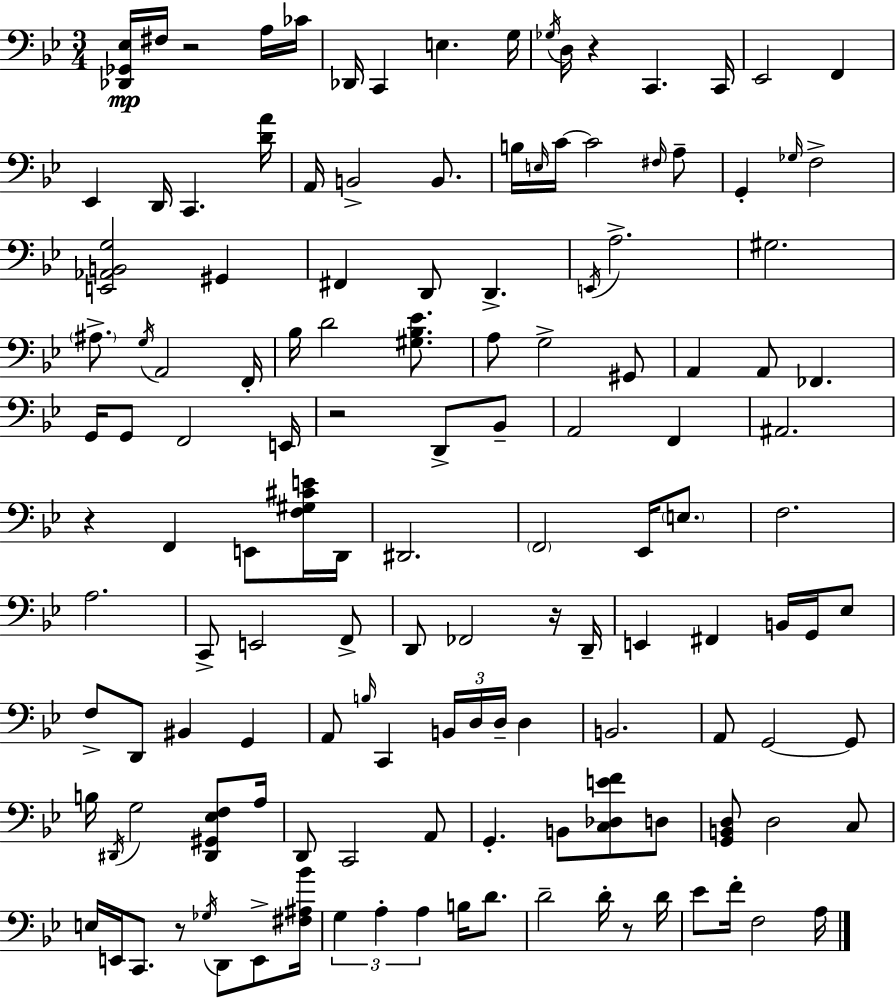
X:1
T:
M:3/4
L:1/8
K:Bb clef=bass
!mp![_D,,_G,,E,]/2 ^F,/2 z4 A,/2 _C/2 | _D,,/2 C,,2 =E,3 G,/2 | {/_G,/2} D,/2 z2 C,,3 C,,/2 | E,,4 F,,2 |
E,,2 D,,/2 C,,3 [DA]/2 | A,,/2 !accent!=B,,4 =B,,3/2 | =B,/2 {=E,/2} C/2- C4 {^F,/2} !tenuto!A, | .G,,2 {_G,/2} !accent!F,4 |
[=E,,_A,,=B,,G,]4 ^G,,2 | ^F,,2 D,, !accent!D,,3 | {/=E,,/2} !accent!A,6 | ^G,6 |
!accent!^A,3/2 {/G,/2} =A,,4 .F,,/2 | B,/2 D4 [^G,B,E]3/2 | A, !accent!G,4 ^G,, | A,,2 A,, _F,,3 |
G,,/2 G,, F,,4 =E,,/2 | z4 !accent!D,, !tenuto!B,, | A,,4 F,,2 | ^A,,6 |
z2 F,,2 =E,, [F,^G,^C=E]/2 D,,/2 | ^D,,6 | F,,4 E,,/2 =E,3/2 | F,6 |
A,6 | !accent!C,, =E,,4 !accent!F,, | D,, _F,,4 z/2 !tenuto!D,,/2 | =E,,2 ^F,,2 =B,,/2 G,,/2 _E, |
!accent!F, D,, ^B,,2 G,,2 | A,, {=B,/2} C,,2 (3=B,,/2 D,/2 !tenuto!D,/2 D,2 | =B,,6 | A,, G,,4- G,, |
=B,/2 {/^D,,/2} G,4 [^D,,^G,,E,F,] A,/2 | D,, C,,4 A,, | .G,,3 =B,, [C,_D,=EF] =D, | [G,,=B,,D,] D,4 C, |
=E,/2 =E,,/2 C,,3/2 z {/_G,/2} D,, !accent!=E,, [^F,^A,B]/2 | (3G,2 .A,2 A,2 =B,/2 D3/2 | !tenuto!D4 .D/2 z D/2 | E .F/2 F,4 A,/2 |]